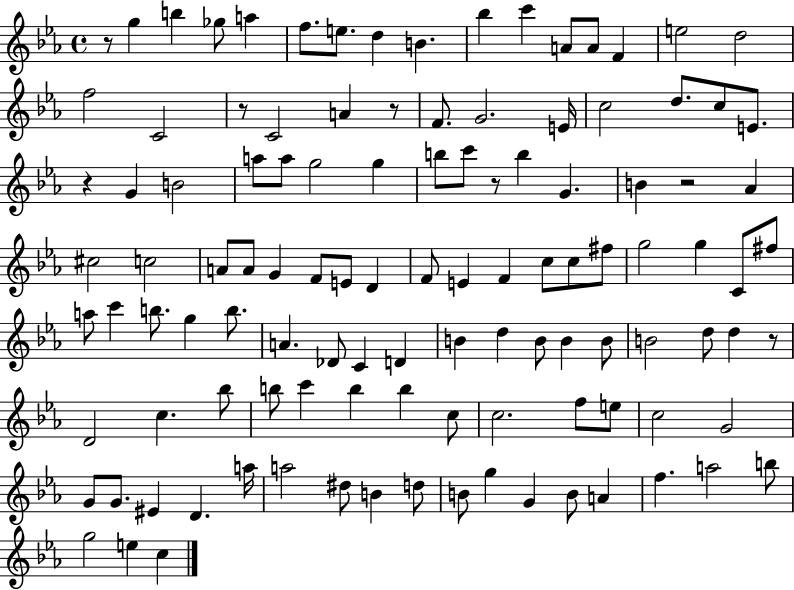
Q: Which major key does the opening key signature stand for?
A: Eb major